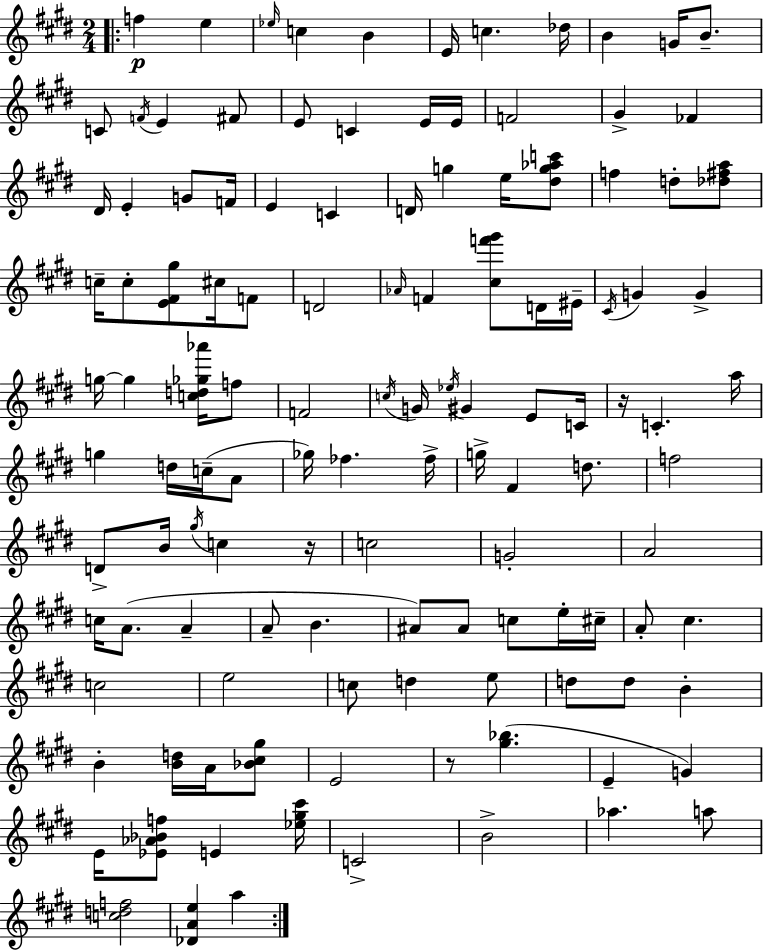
F5/q E5/q {Eb5/s} C5/q B4/q E4/s C5/q. Db5/s B4/q G4/s B4/e. C4/e {F4/s} E4/q F#4/e E4/e C4/q E4/s E4/s F4/h G#4/q Fb4/q D#4/s E4/q G4/e F4/s E4/q C4/q D4/s G5/q E5/s [D#5,G5,Ab5,C6]/e F5/q D5/e [Db5,F#5,A5]/e C5/s C5/e [E4,F#4,G#5]/e C#5/s F4/e D4/h {Ab4/s} F4/q [C#5,F6,G#6]/e D4/s E#4/s {C#4/s} G4/q G4/q G5/s G5/q [C5,D5,Gb5,Ab6]/s F5/e F4/h {C5/s} G4/s {Eb5/s} G#4/q E4/e C4/s R/s C4/q. A5/s G5/q D5/s C5/s A4/e Gb5/s Fb5/q. Fb5/s G5/s F#4/q D5/e. F5/h D4/e B4/s {G#5/s} C5/q R/s C5/h G4/h A4/h C5/s A4/e. A4/q A4/e B4/q. A#4/e A#4/e C5/e E5/s C#5/s A4/e C#5/q. C5/h E5/h C5/e D5/q E5/e D5/e D5/e B4/q B4/q [B4,D5]/s A4/s [Bb4,C#5,G#5]/e E4/h R/e [G#5,Bb5]/q. E4/q G4/q E4/s [Eb4,Ab4,Bb4,F5]/e E4/q [Eb5,G#5,C#6]/s C4/h B4/h Ab5/q. A5/e [C5,D5,F5]/h [Db4,A4,E5]/q A5/q